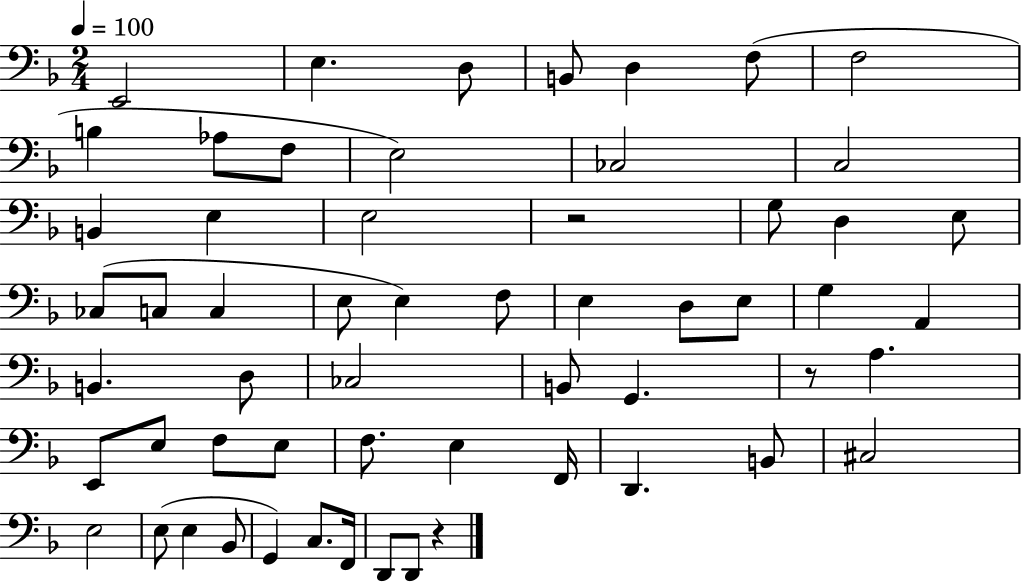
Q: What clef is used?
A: bass